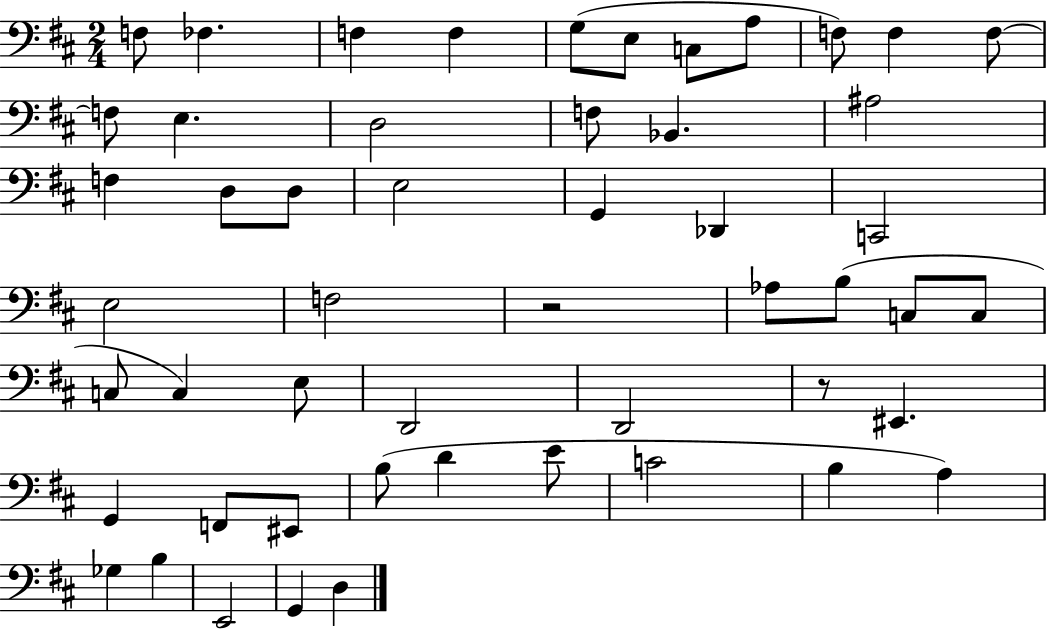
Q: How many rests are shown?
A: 2